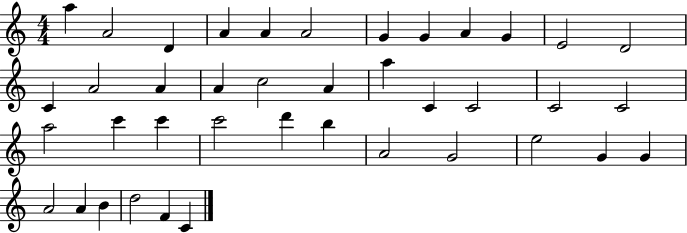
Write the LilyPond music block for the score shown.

{
  \clef treble
  \numericTimeSignature
  \time 4/4
  \key c \major
  a''4 a'2 d'4 | a'4 a'4 a'2 | g'4 g'4 a'4 g'4 | e'2 d'2 | \break c'4 a'2 a'4 | a'4 c''2 a'4 | a''4 c'4 c'2 | c'2 c'2 | \break a''2 c'''4 c'''4 | c'''2 d'''4 b''4 | a'2 g'2 | e''2 g'4 g'4 | \break a'2 a'4 b'4 | d''2 f'4 c'4 | \bar "|."
}